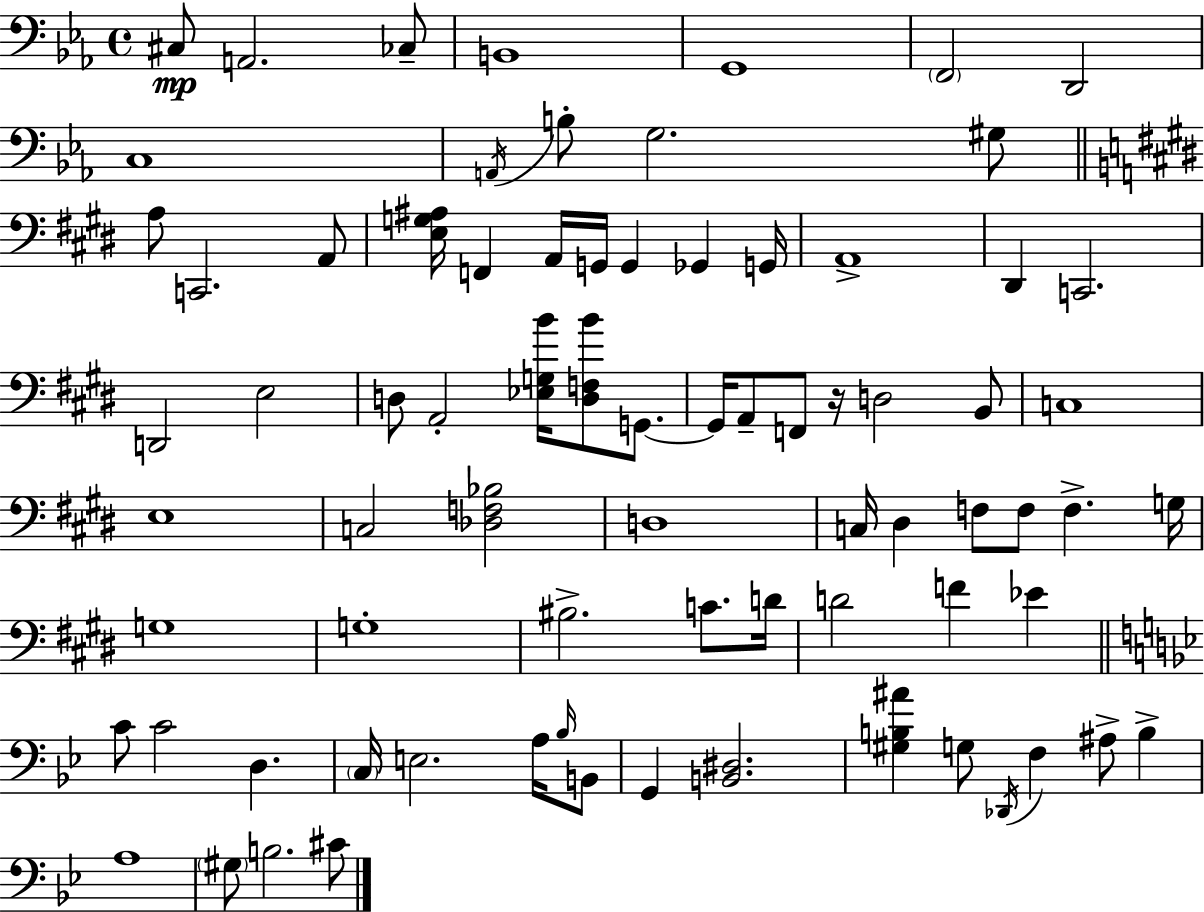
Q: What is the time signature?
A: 4/4